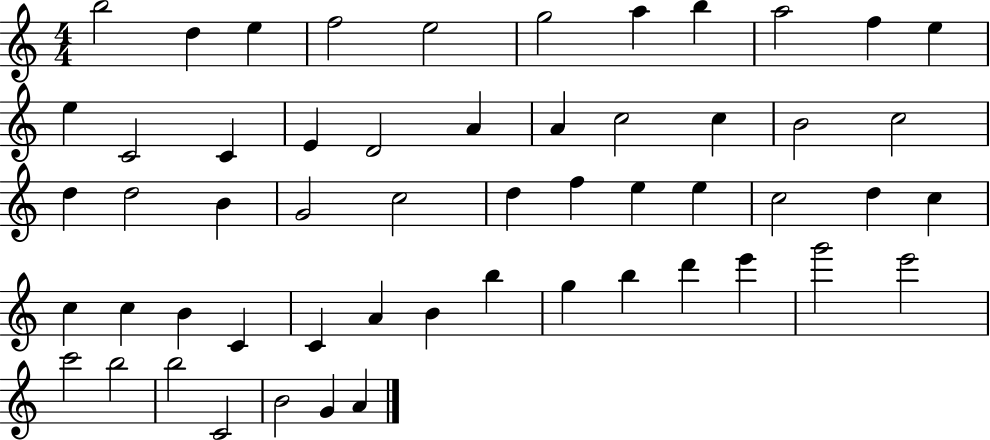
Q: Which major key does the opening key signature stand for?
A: C major